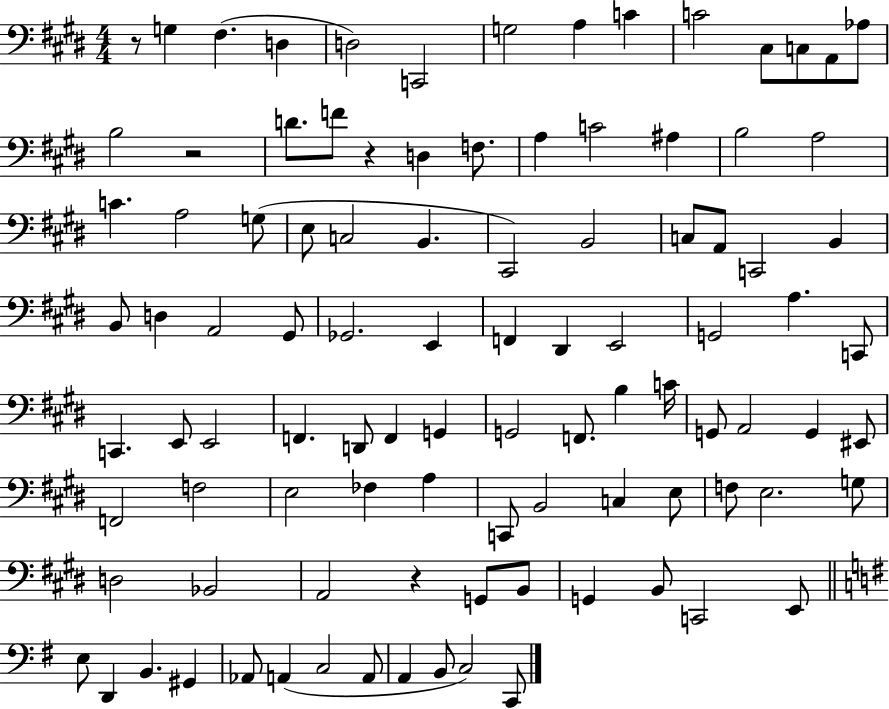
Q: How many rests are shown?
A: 4